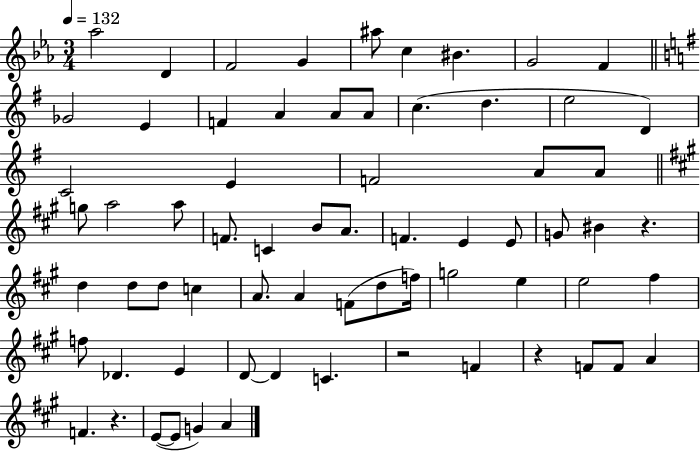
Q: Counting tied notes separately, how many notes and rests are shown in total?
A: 68